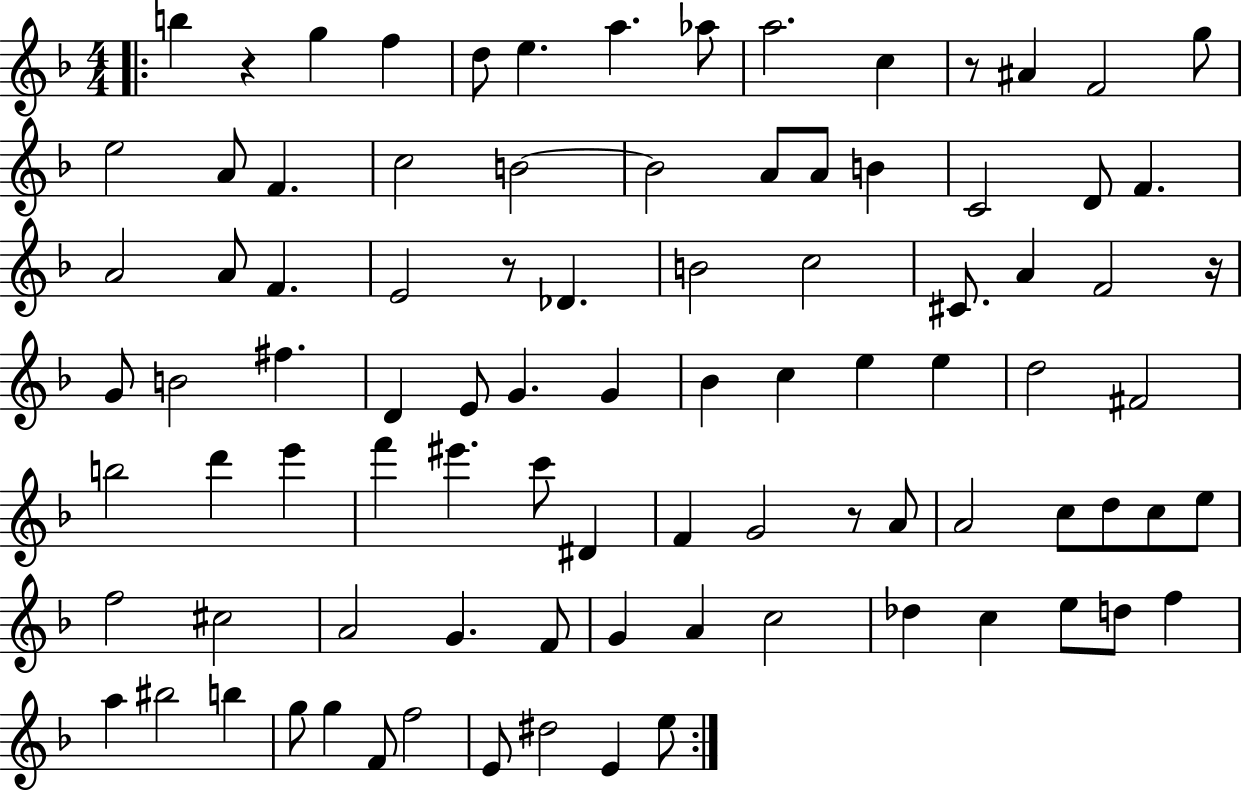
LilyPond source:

{
  \clef treble
  \numericTimeSignature
  \time 4/4
  \key f \major
  \repeat volta 2 { \bar ".|:" b''4 r4 g''4 f''4 | d''8 e''4. a''4. aes''8 | a''2. c''4 | r8 ais'4 f'2 g''8 | \break e''2 a'8 f'4. | c''2 b'2~ | b'2 a'8 a'8 b'4 | c'2 d'8 f'4. | \break a'2 a'8 f'4. | e'2 r8 des'4. | b'2 c''2 | cis'8. a'4 f'2 r16 | \break g'8 b'2 fis''4. | d'4 e'8 g'4. g'4 | bes'4 c''4 e''4 e''4 | d''2 fis'2 | \break b''2 d'''4 e'''4 | f'''4 eis'''4. c'''8 dis'4 | f'4 g'2 r8 a'8 | a'2 c''8 d''8 c''8 e''8 | \break f''2 cis''2 | a'2 g'4. f'8 | g'4 a'4 c''2 | des''4 c''4 e''8 d''8 f''4 | \break a''4 bis''2 b''4 | g''8 g''4 f'8 f''2 | e'8 dis''2 e'4 e''8 | }
}